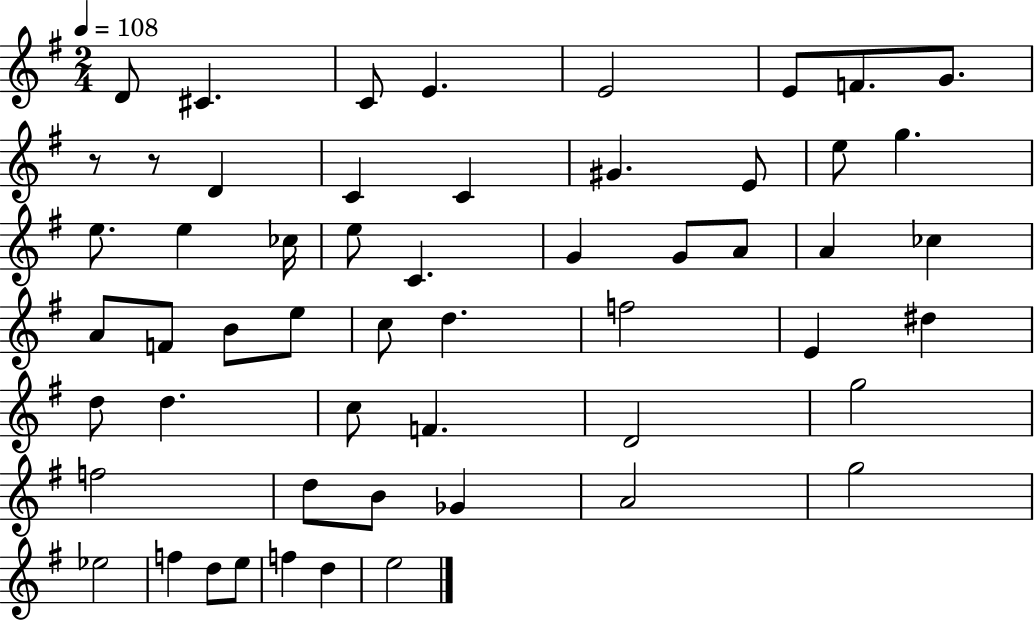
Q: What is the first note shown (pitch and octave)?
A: D4